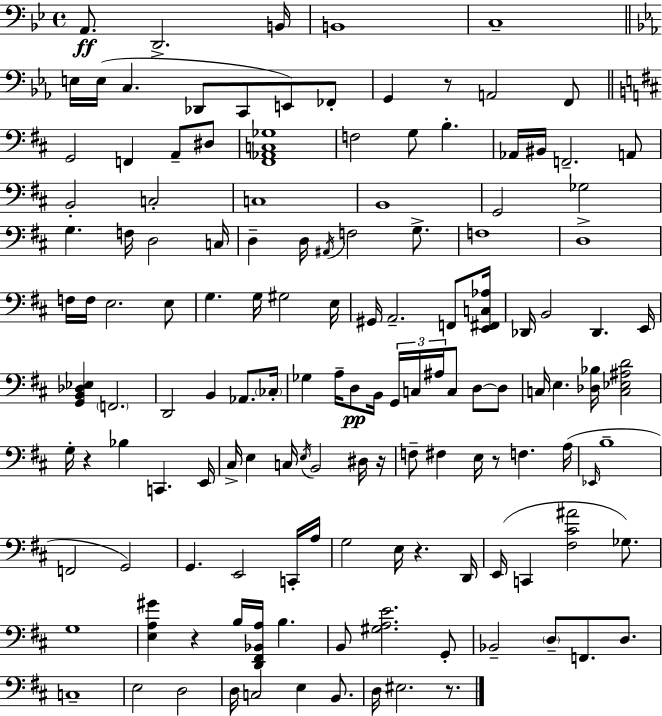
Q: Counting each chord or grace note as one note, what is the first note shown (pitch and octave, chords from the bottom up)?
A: A2